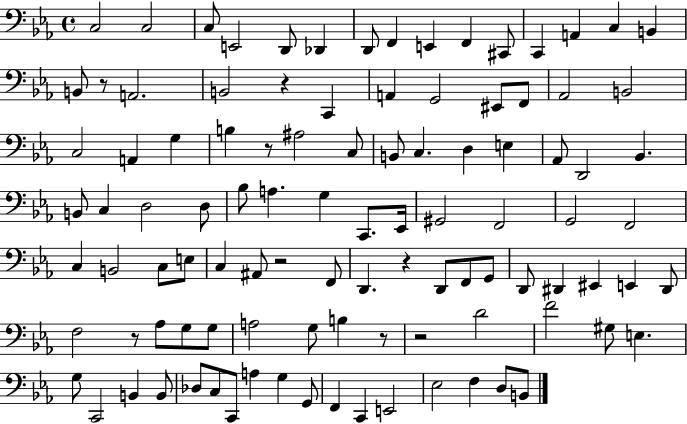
{
  \clef bass
  \time 4/4
  \defaultTimeSignature
  \key ees \major
  c2 c2 | c8 e,2 d,8 des,4 | d,8 f,4 e,4 f,4 cis,8 | c,4 a,4 c4 b,4 | \break b,8 r8 a,2. | b,2 r4 c,4 | a,4 g,2 eis,8 f,8 | aes,2 b,2 | \break c2 a,4 g4 | b4 r8 ais2 c8 | b,8 c4. d4 e4 | aes,8 d,2 bes,4. | \break b,8 c4 d2 d8 | bes8 a4. g4 c,8. ees,16 | gis,2 f,2 | g,2 f,2 | \break c4 b,2 c8 e8 | c4 ais,8 r2 f,8 | d,4. r4 d,8 f,8 g,8 | d,8 dis,4 eis,4 e,4 dis,8 | \break f2 r8 aes8 g8 g8 | a2 g8 b4 r8 | r2 d'2 | f'2 gis8 e4. | \break g8 c,2 b,4 b,8 | des8 c8 c,8 a4 g4 g,8 | f,4 c,4 e,2 | ees2 f4 d8 b,8 | \break \bar "|."
}